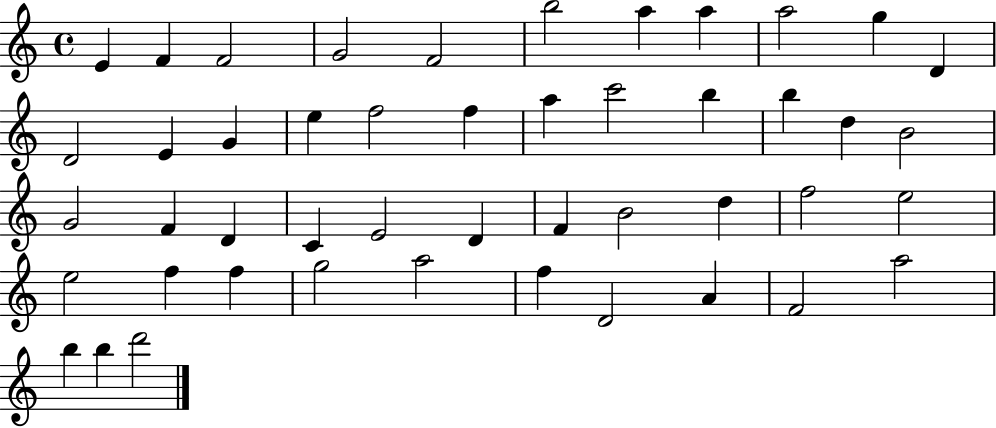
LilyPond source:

{
  \clef treble
  \time 4/4
  \defaultTimeSignature
  \key c \major
  e'4 f'4 f'2 | g'2 f'2 | b''2 a''4 a''4 | a''2 g''4 d'4 | \break d'2 e'4 g'4 | e''4 f''2 f''4 | a''4 c'''2 b''4 | b''4 d''4 b'2 | \break g'2 f'4 d'4 | c'4 e'2 d'4 | f'4 b'2 d''4 | f''2 e''2 | \break e''2 f''4 f''4 | g''2 a''2 | f''4 d'2 a'4 | f'2 a''2 | \break b''4 b''4 d'''2 | \bar "|."
}